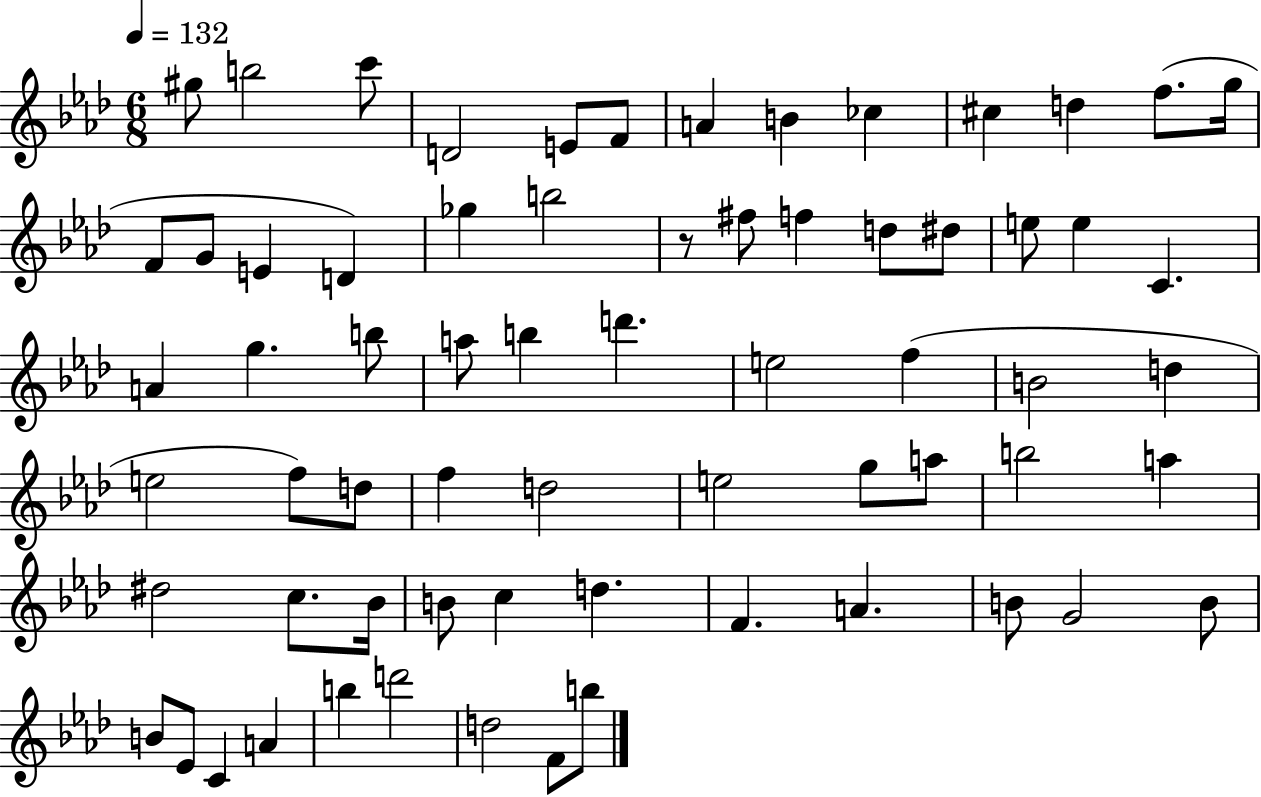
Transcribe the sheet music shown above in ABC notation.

X:1
T:
M:6/8
L:1/8
Q:1/4=132
K:Ab
^g =b4 c' | =D4 =E F | =A2 =B2 _c2 | ^c2 =d2 (f3/2 g/2 |
F G =E2 =D2) | _g2 =b4 | z ^f =f2 =d ^d | =e =e2 C3 |
=A2 g3 =b | =a =b2 =d'3 | =e4 (f2 | =B4 =d2 |
=e4 f) =d | f2 =d4 | =e4 g =a | =b4 =a2 |
^d4 c3/2 B/2 | =B c2 =d3 | F3 =A3 | =B G4 =B |
=B E C2 =A2 | =b2 =d'4 | =d4 F =b |]